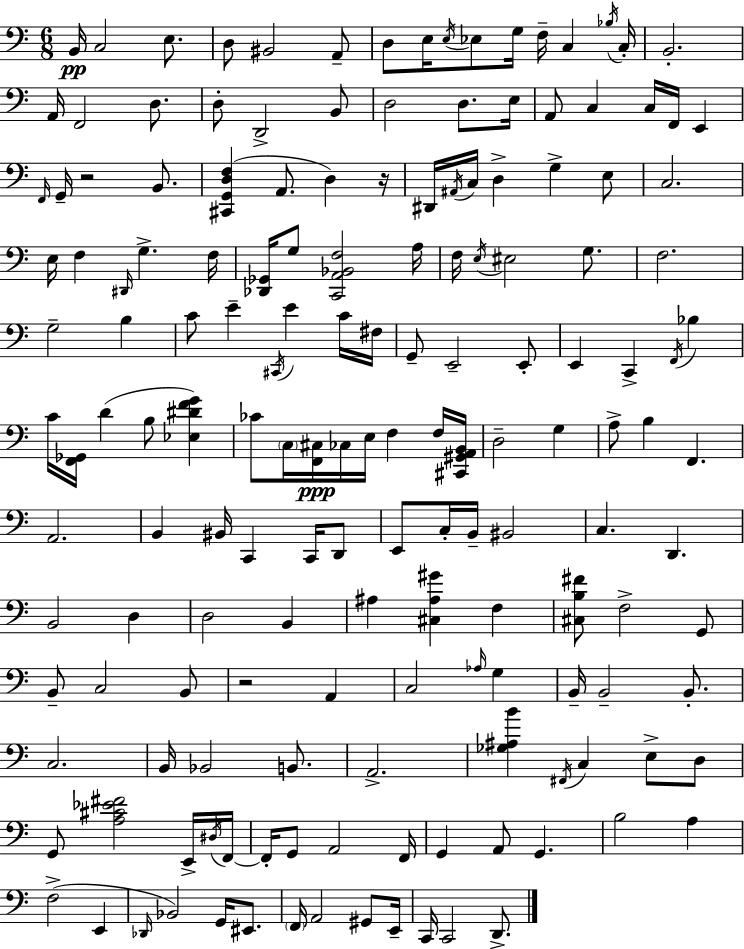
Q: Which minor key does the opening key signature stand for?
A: A minor